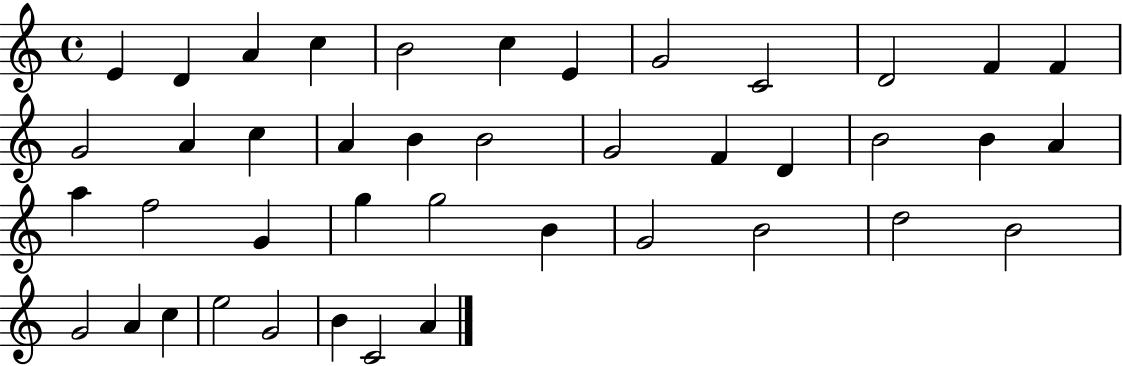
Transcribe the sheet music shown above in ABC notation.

X:1
T:
M:C
L:1/8
K:C
E2 D2 A2 c2 | B4 c2 E2 | G4 C4 | D4 F2 F2 |
G4 A2 c2 | A2 B2 B4 | G4 F2 D2 | B4 B2 A2 |
a2 f4 G2 | g2 g4 B2 | G4 B4 | d4 B4 |
G4 A2 c2 | e4 G4 | B2 C4 A2 |]